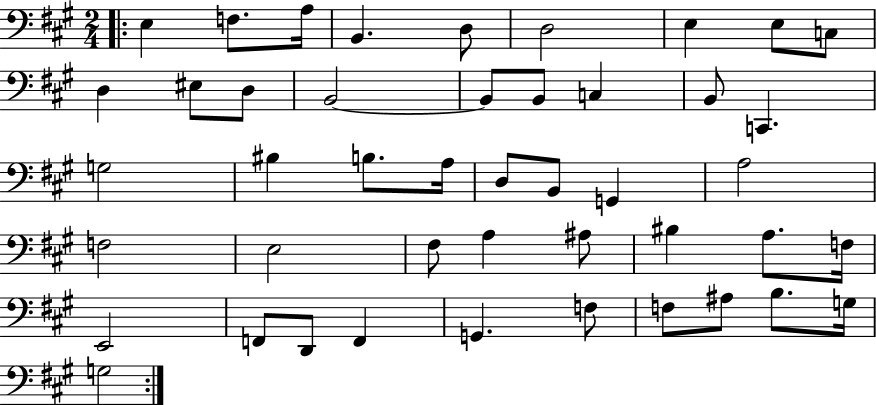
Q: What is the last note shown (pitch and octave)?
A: G3